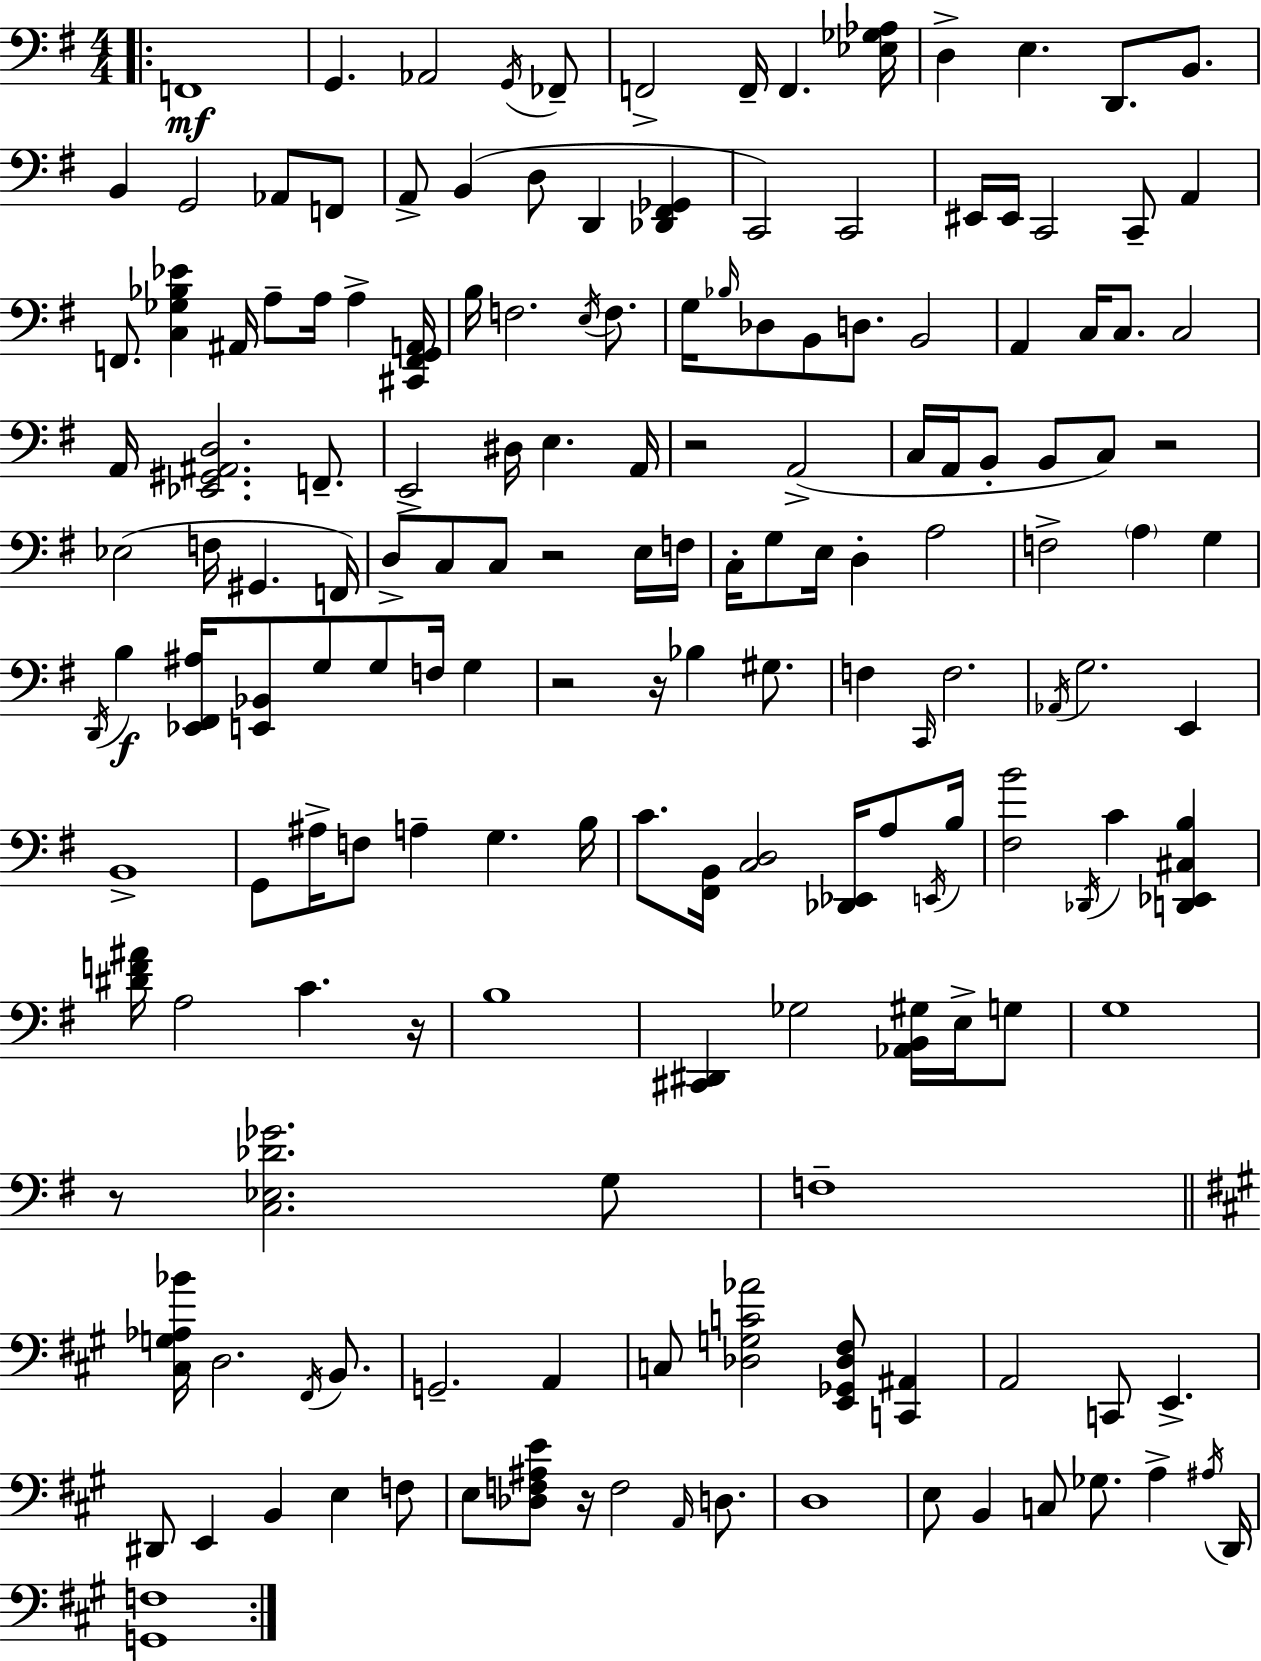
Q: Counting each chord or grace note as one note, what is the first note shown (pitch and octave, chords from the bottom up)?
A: F2